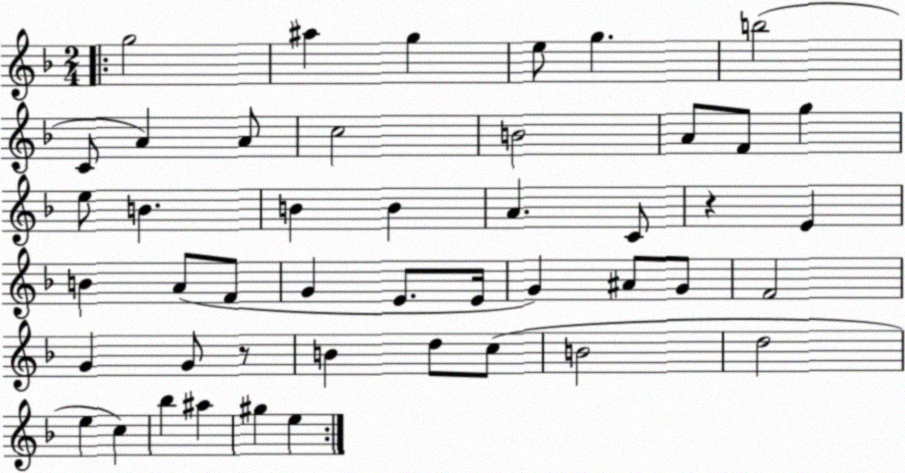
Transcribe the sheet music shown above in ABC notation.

X:1
T:
M:2/4
L:1/8
K:F
|: g4 | ^a2 g2 | e g3 | (=b4 |
C A2) A | c4 | =B4 | A F g2 |
e =B3 | =B2 =B2 | A3 C | z2 E2 |
=B2 (A F | G2 E3/2 E/2 | G2) ^A G | F4 |
G2 G z | =B2 d (c | =B4 | d4 |
e2 c2) | b2 ^a2 | ^g2 e2 :|